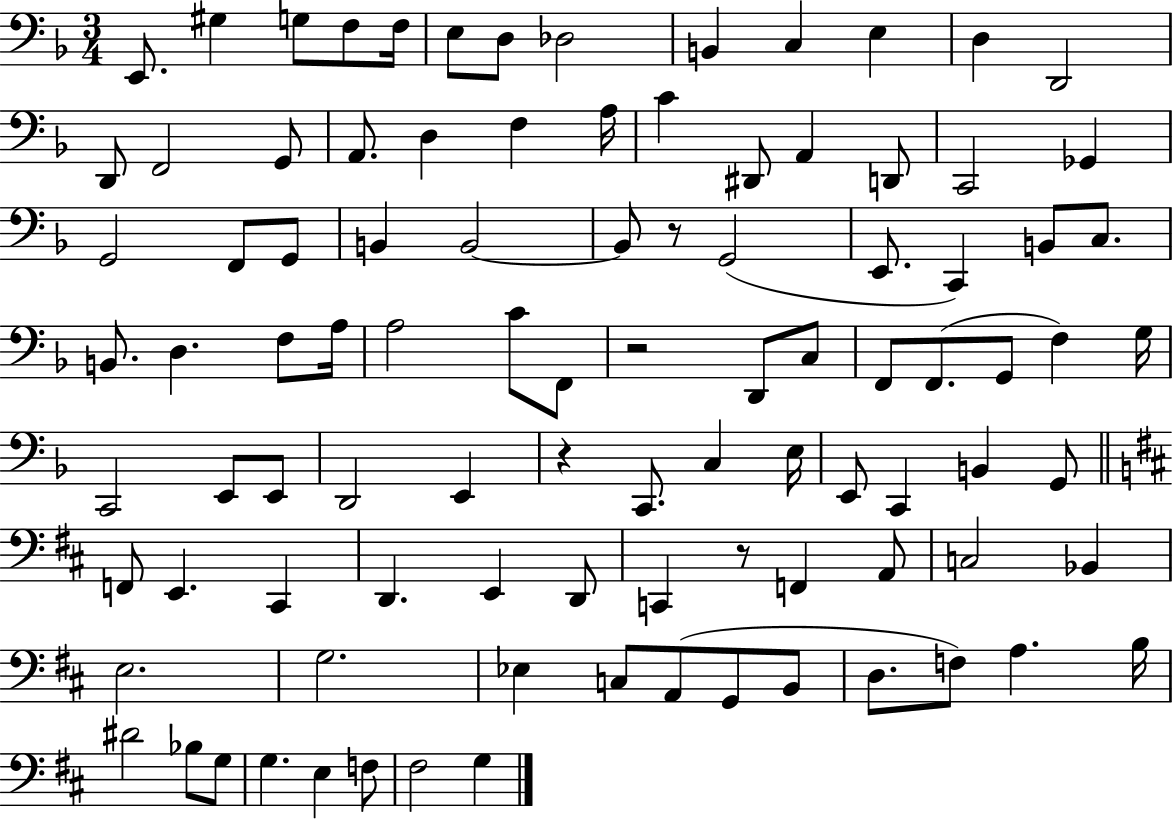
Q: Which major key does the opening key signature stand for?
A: F major